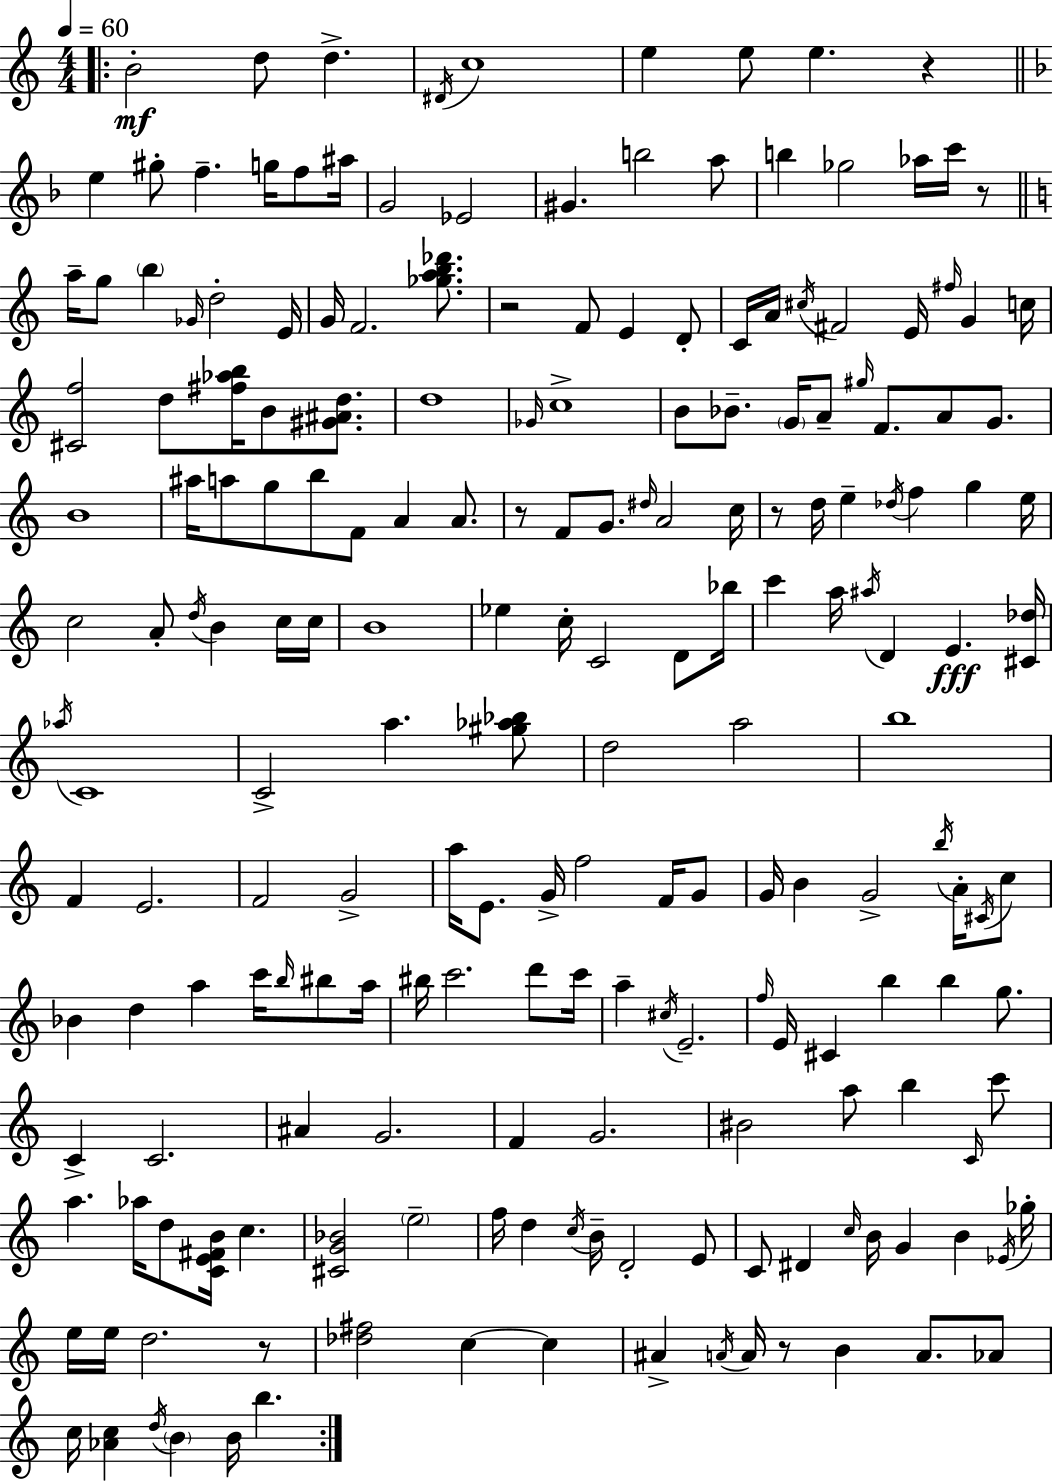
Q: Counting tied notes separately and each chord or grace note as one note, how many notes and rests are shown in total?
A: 198